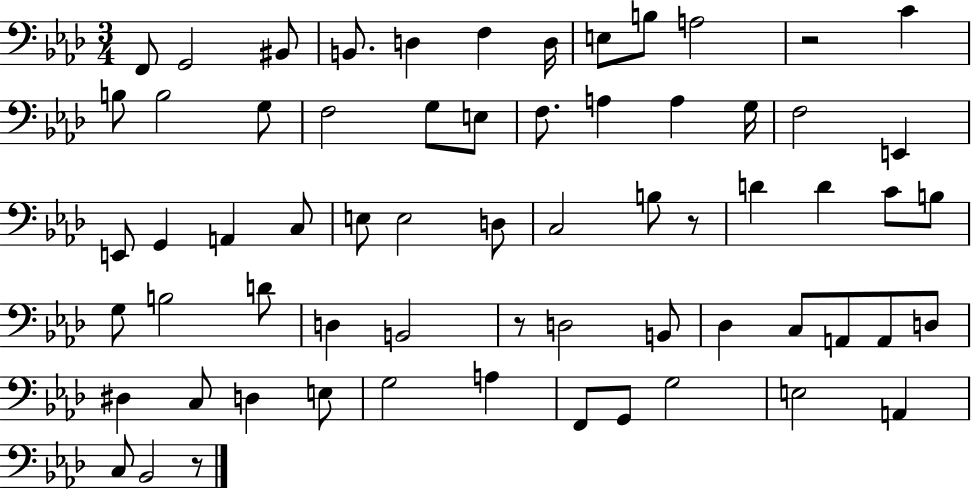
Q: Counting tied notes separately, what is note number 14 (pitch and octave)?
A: G3